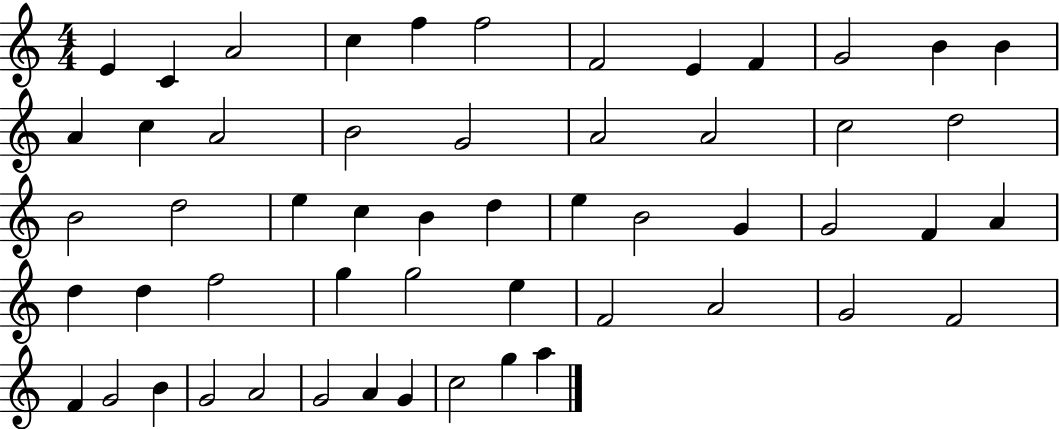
E4/q C4/q A4/h C5/q F5/q F5/h F4/h E4/q F4/q G4/h B4/q B4/q A4/q C5/q A4/h B4/h G4/h A4/h A4/h C5/h D5/h B4/h D5/h E5/q C5/q B4/q D5/q E5/q B4/h G4/q G4/h F4/q A4/q D5/q D5/q F5/h G5/q G5/h E5/q F4/h A4/h G4/h F4/h F4/q G4/h B4/q G4/h A4/h G4/h A4/q G4/q C5/h G5/q A5/q